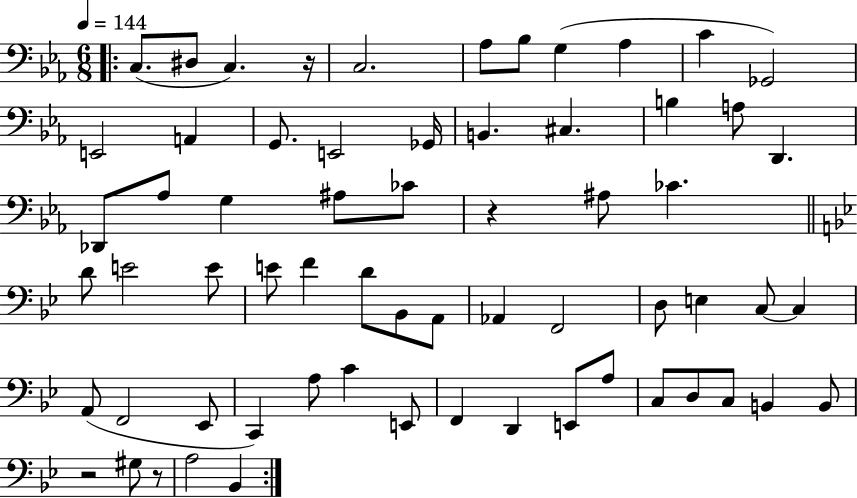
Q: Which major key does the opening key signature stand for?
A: Eb major